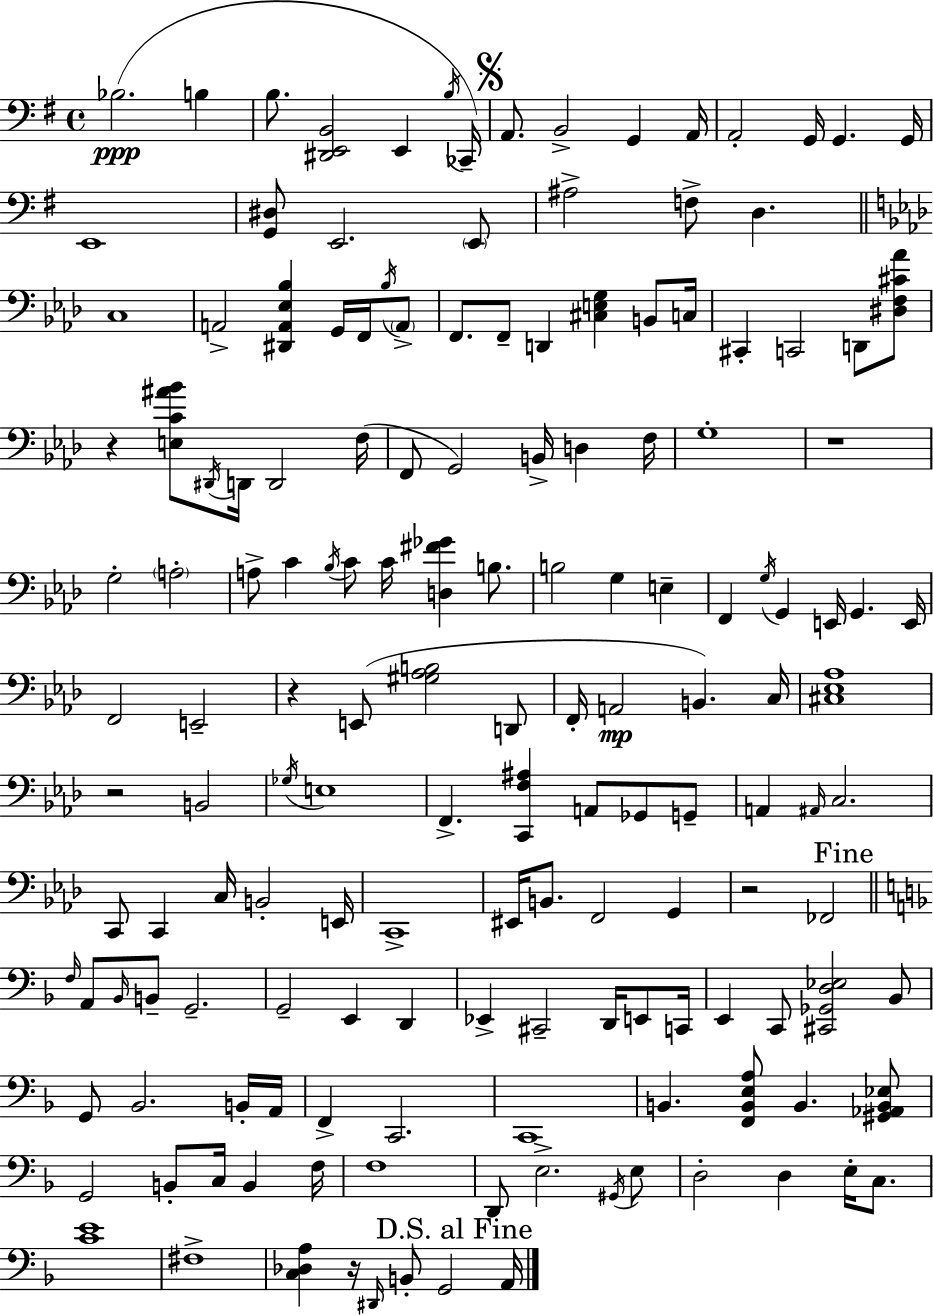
Bb3/h. B3/q B3/e. [D#2,E2,B2]/h E2/q {B3/s} Cb2/s A2/e. B2/h G2/q A2/s A2/h G2/s G2/q. G2/s E2/w [G2,D#3]/e E2/h. E2/e A#3/h F3/e D3/q. C3/w A2/h [D#2,A2,Eb3,Bb3]/q G2/s F2/s {Bb3/s} A2/e F2/e. F2/e D2/q [C#3,E3,G3]/q B2/e C3/s C#2/q C2/h D2/e [D#3,F3,C#4,Ab4]/e R/q [E3,C4,A#4,Bb4]/e {D#2/s} D2/s D2/h F3/s F2/e G2/h B2/s D3/q F3/s G3/w R/w G3/h A3/h A3/e C4/q {Bb3/s} C4/e C4/s [D3,F#4,Gb4]/q B3/e. B3/h G3/q E3/q F2/q {G3/s} G2/q E2/s G2/q. E2/s F2/h E2/h R/q E2/e [G#3,Ab3,B3]/h D2/e F2/s A2/h B2/q. C3/s [C#3,Eb3,Ab3]/w R/h B2/h {Gb3/s} E3/w F2/q. [C2,F3,A#3]/q A2/e Gb2/e G2/e A2/q {A#2/s} C3/h. C2/e C2/q C3/s B2/h E2/s C2/w E#2/s B2/e. F2/h G2/q R/h Fb2/h {F3/s} A2/e {Bb2/s} B2/e G2/h. G2/h E2/q D2/q Eb2/q C#2/h D2/s E2/e C2/s E2/q C2/e [C#2,Gb2,D3,Eb3]/h Bb2/e G2/e Bb2/h. B2/s A2/s F2/q C2/h. C2/w B2/q. [F2,B2,E3,A3]/e B2/q. [G#2,Ab2,B2,Eb3]/e G2/h B2/e C3/s B2/q F3/s F3/w D2/e E3/h. {G#2/s} E3/e D3/h D3/q E3/s C3/e. [C4,E4]/w F#3/w [C3,Db3,A3]/q R/s {D#2/s} B2/e G2/h A2/s